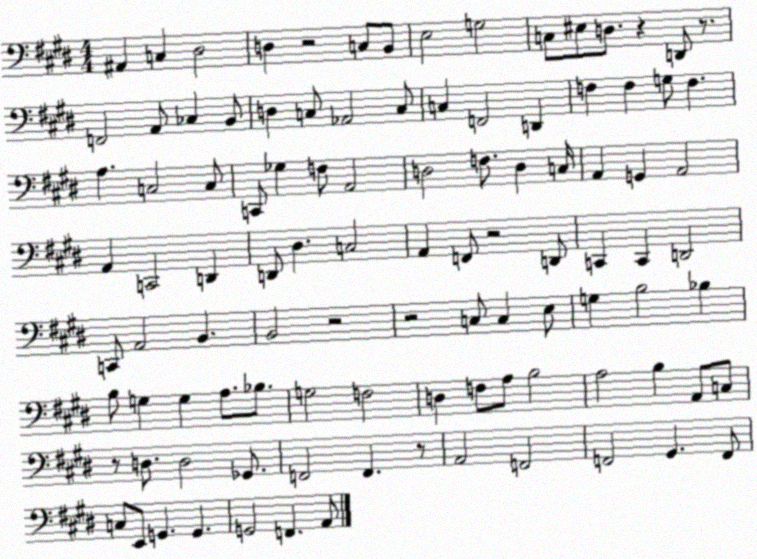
X:1
T:
M:4/4
L:1/8
K:E clef=bass
^A,,2 =C,2 D,4 | =D,2 z4 =C, B,, | E,4 =G,4 | =C, ^E, =D,3/2 z2 =D,, z3/2 |
=F,,4 A,, _C,2 B,, | =D,2 =C, _A,,4 =C, | =C,2 =F,,4 =D,,2 | =F,2 =F,2 =G, =F,3 |
A,3 =C,4 =C, | =C,, _G,2 =F, A,,4 | =D,4 =F,3/2 =D,2 =C,/2 | A,,2 =G,,2 A,,4 |
A,,2 =C,,4 =D,,2 | =D,, ^D,3 =C,4 | A,,2 =F,, z4 =D,, | =C,,2 =C,,2 =D,,4 |
=C,, A,,4 B,,3 | B,,4 z4 | z4 =C, =C,2 E, | =G,2 B,4 _B,2 |
B, =G,2 =G,2 A,3/2 _B,3/2 | =G,4 =F,4 | =D,2 =F, A, B,4 | A,4 B,2 A,, =C, |
z =D,3/2 =D,4 _G,,3/2 | =F,,4 =F,,3 z | A,,4 =F,,4 | =F,,4 G,,3 =F,, |
=C, E,, =G,,3 =G,,3 | =G,,4 =F,,3 A,, |]